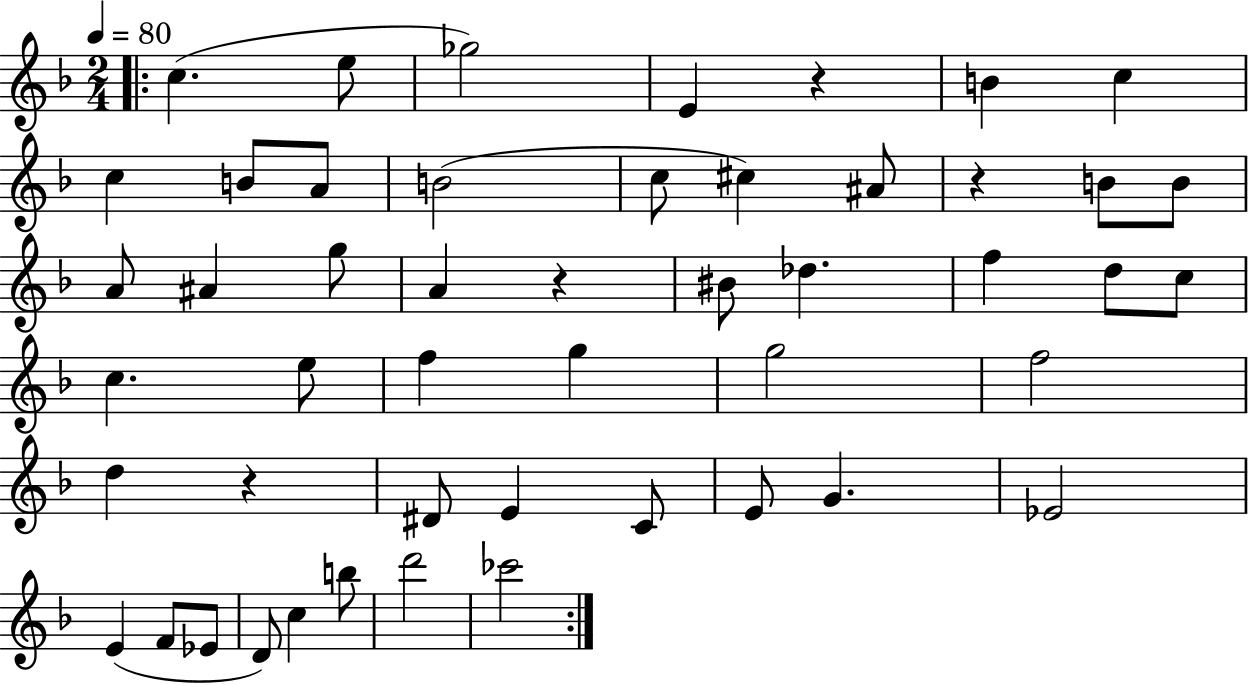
C5/q. E5/e Gb5/h E4/q R/q B4/q C5/q C5/q B4/e A4/e B4/h C5/e C#5/q A#4/e R/q B4/e B4/e A4/e A#4/q G5/e A4/q R/q B#4/e Db5/q. F5/q D5/e C5/e C5/q. E5/e F5/q G5/q G5/h F5/h D5/q R/q D#4/e E4/q C4/e E4/e G4/q. Eb4/h E4/q F4/e Eb4/e D4/e C5/q B5/e D6/h Cb6/h